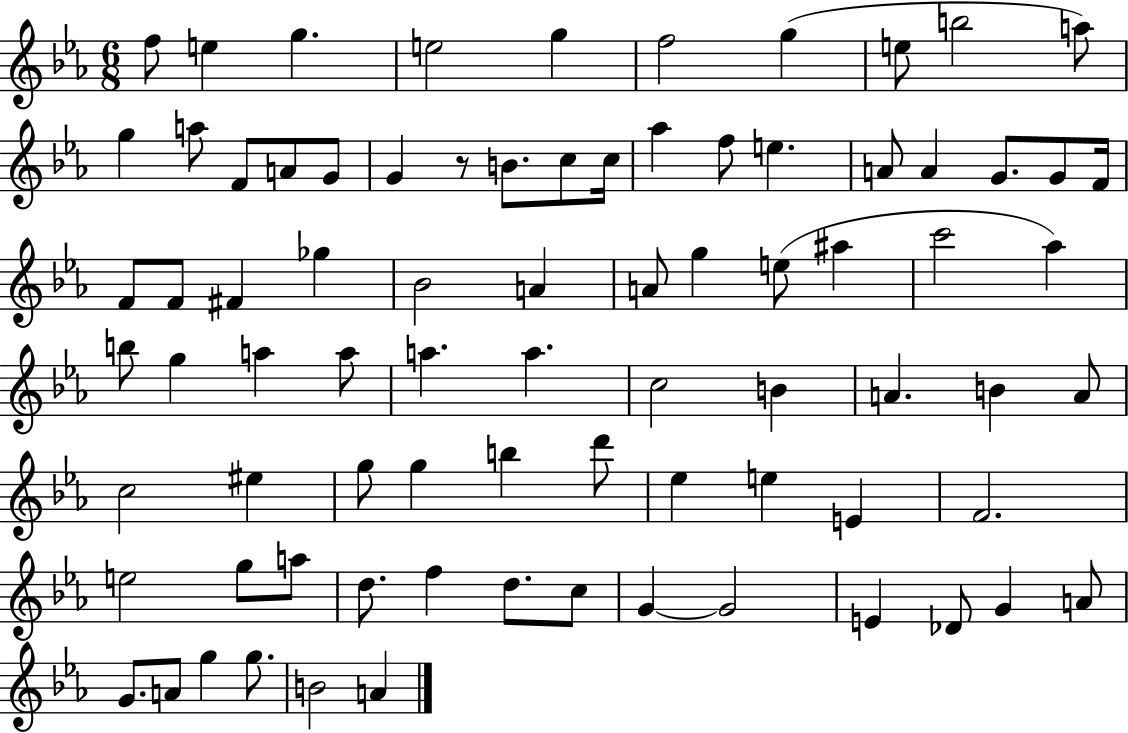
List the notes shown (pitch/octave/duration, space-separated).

F5/e E5/q G5/q. E5/h G5/q F5/h G5/q E5/e B5/h A5/e G5/q A5/e F4/e A4/e G4/e G4/q R/e B4/e. C5/e C5/s Ab5/q F5/e E5/q. A4/e A4/q G4/e. G4/e F4/s F4/e F4/e F#4/q Gb5/q Bb4/h A4/q A4/e G5/q E5/e A#5/q C6/h Ab5/q B5/e G5/q A5/q A5/e A5/q. A5/q. C5/h B4/q A4/q. B4/q A4/e C5/h E#5/q G5/e G5/q B5/q D6/e Eb5/q E5/q E4/q F4/h. E5/h G5/e A5/e D5/e. F5/q D5/e. C5/e G4/q G4/h E4/q Db4/e G4/q A4/e G4/e. A4/e G5/q G5/e. B4/h A4/q